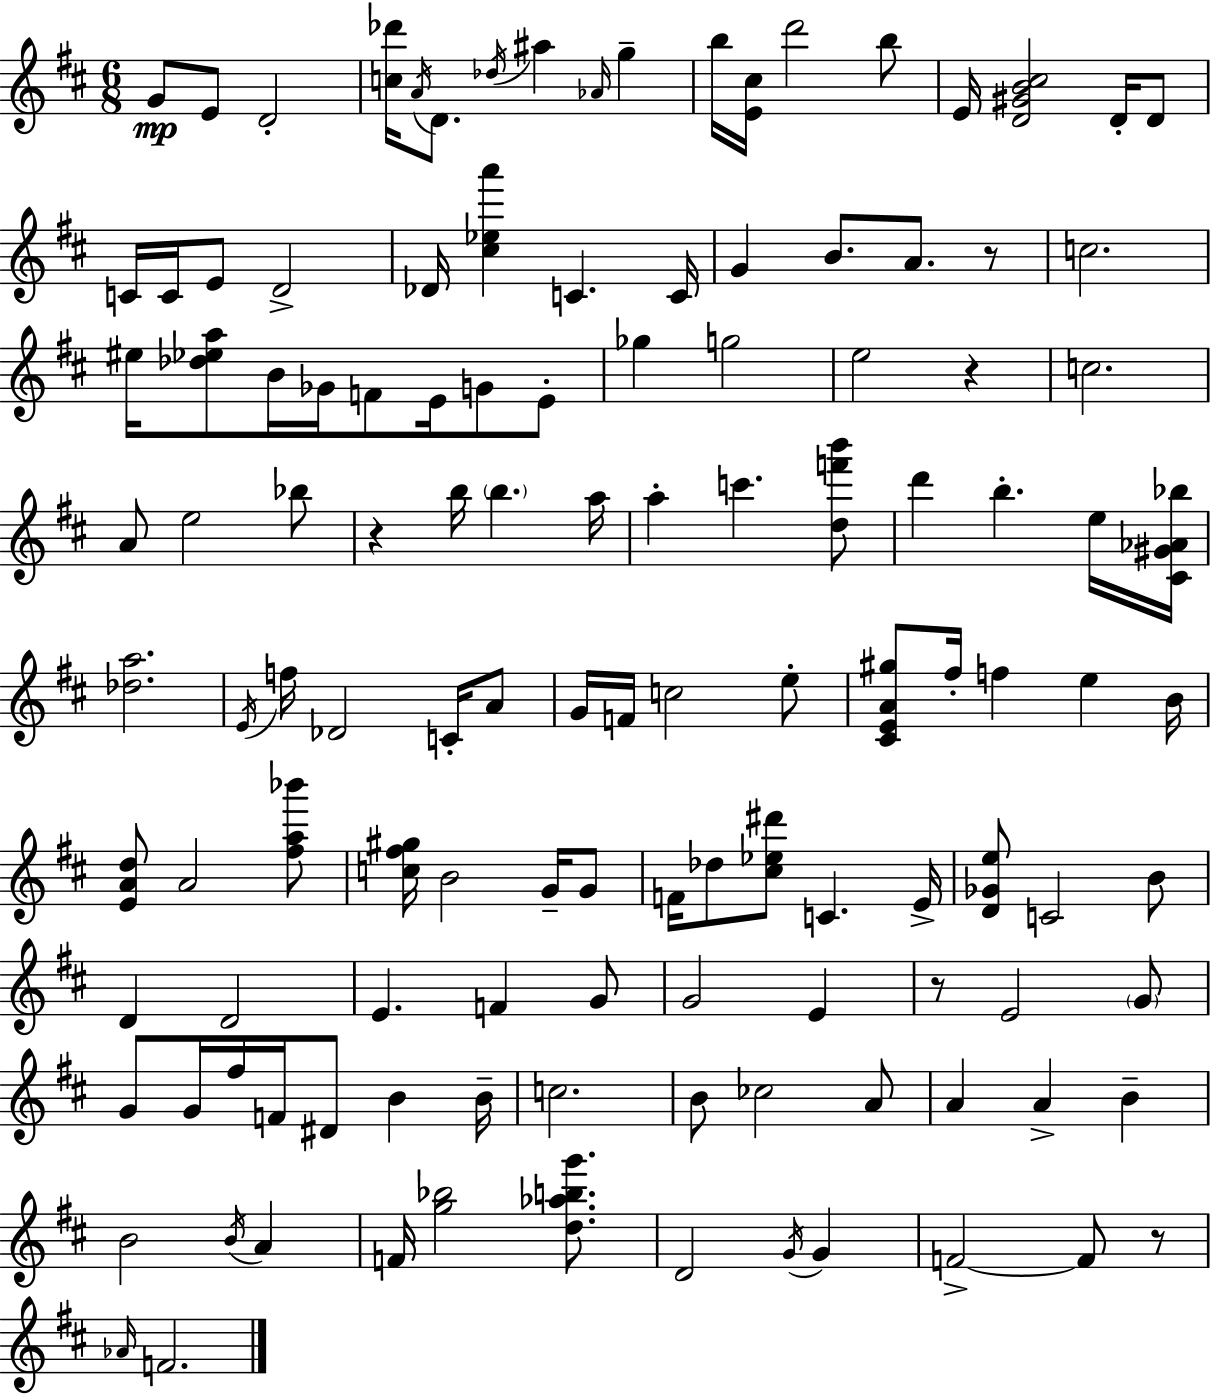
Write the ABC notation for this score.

X:1
T:
M:6/8
L:1/8
K:D
!mp!G E .D4 | [=c_d']/2 {/A/2} =D3/2 {/_d/2} ^a2 {_A/2} !tenuto!g2 | b/2 [Ec]/2 d'4 b | E/2 [D^GBc]4 .D/2 D |
=C/2 =C/2 E !accent!D4 | _D/2 [c_ea']2 =C3 =C/2 | G2 B3/2 A3/2 z | =c6 |
^e/2 [_d_ea] B/2 _G/2 =F =E/2 =G .=E | _g2 =g4 | e4 z2 | =c6 |
A e4 _b | z2 b/2 b3 a/2 | .a2 =c'3 [d=f'b'] | d'2 .b3 e/2 [C^G_A_b]/2 |
[_da]6 | {/E/2} =f/2 _D4 .=C/2 A | G/2 =F/2 =c4 .e | [CEA^g] .f/2 =f2 e2 B/2 |
[EAd] A4 [fa_b'] | [=cf^g]/2 B4 !tenuto!=G/2 =G | =F/2 _d [c_e^d'] =C3 !accent!=E/2 | [D_Ge] =C4 B |
D2 D4 | E3 =F2 G | G4 E2 | z E4 G |
G G/2 f/2 =F/2 ^D B2 !tenuto!B/2 | =c6 | B _c4 A | A2 !accent!A2 !tenuto!B2 |
B4 {/B/2} A2 | =F/2 [g_b]4 [d_a=bg']3/2 | D4 {/G/2} G2 | !accent!=F4- =F z |
{_A/2} =F6 |]